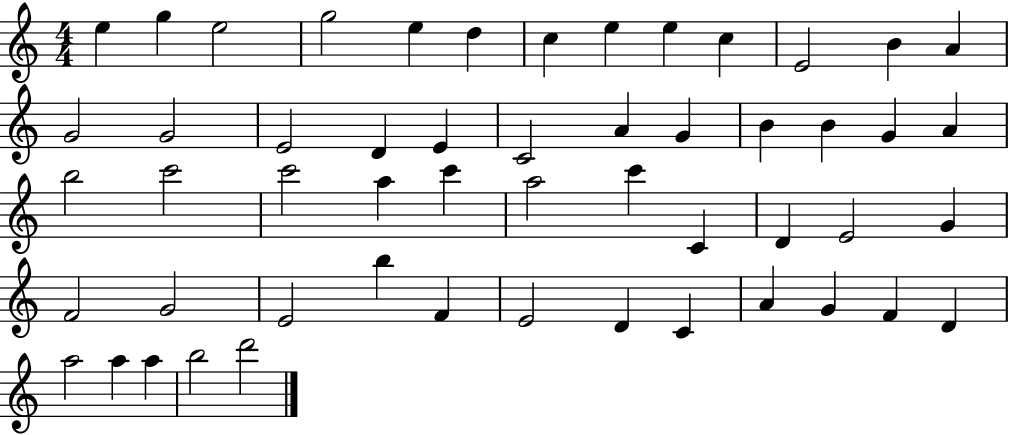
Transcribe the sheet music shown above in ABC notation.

X:1
T:
M:4/4
L:1/8
K:C
e2 g2 e4 | g4 e2 d2 | c2 e2 e2 c2 | E4 B2 A2 |
G4 G4 | E4 D2 E2 | C4 A2 G2 | B2 B2 G2 A2 |
b4 c'4 | c'4 a2 c'2 | a4 c'2 C2 | D2 E4 G2 |
F4 G4 | E4 b2 F2 | E4 D2 C2 | A2 G2 F2 D2 |
a4 a2 a2 | b4 d'4 |]